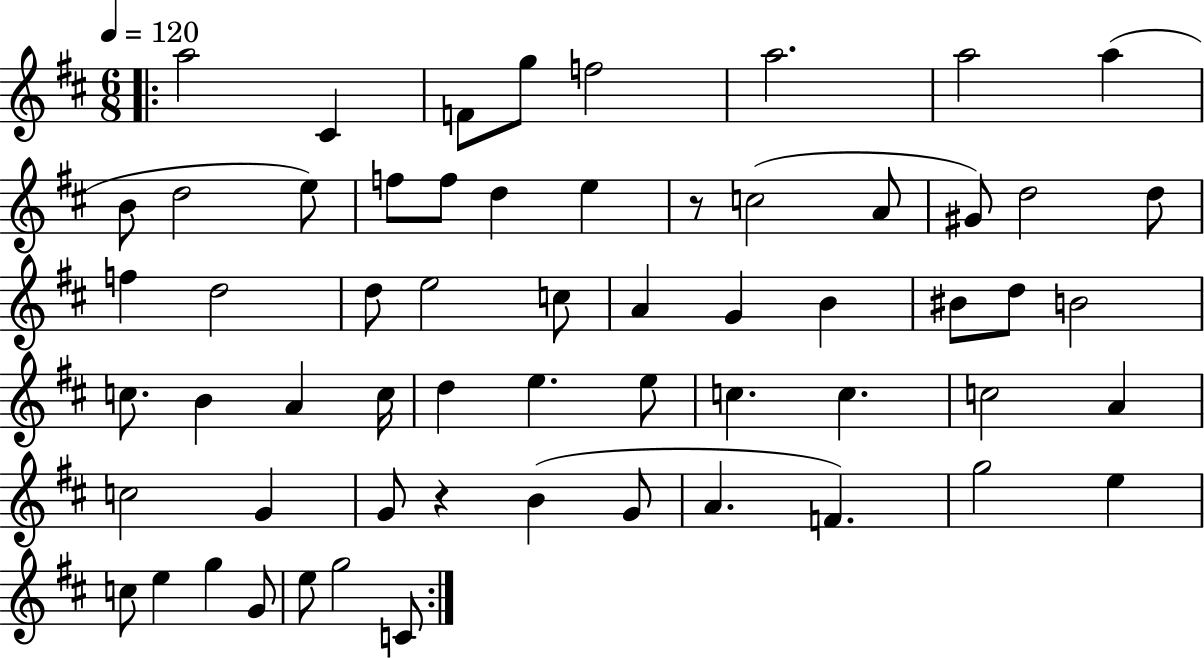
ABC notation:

X:1
T:
M:6/8
L:1/8
Q:1/4=120
K:D
|: a4 C2 | =F g =f4 | a6 | a4 (a2 |
B d4 e) | =f =f d2 e2 | z (=c4 A | ^G) d4 d |
=f2 d4 | d e4 =c | A2 G2 B2 | ^B d =B4 |
=c3/2 B2 A2 =c/2 | d2 e3 e | =c3 =c3 | =c4 A2 |
=c4 G2 | G z2 (B2 G | A3 =F3) | g4 e2 |
=c e2 g2 G | e g4 =C :|